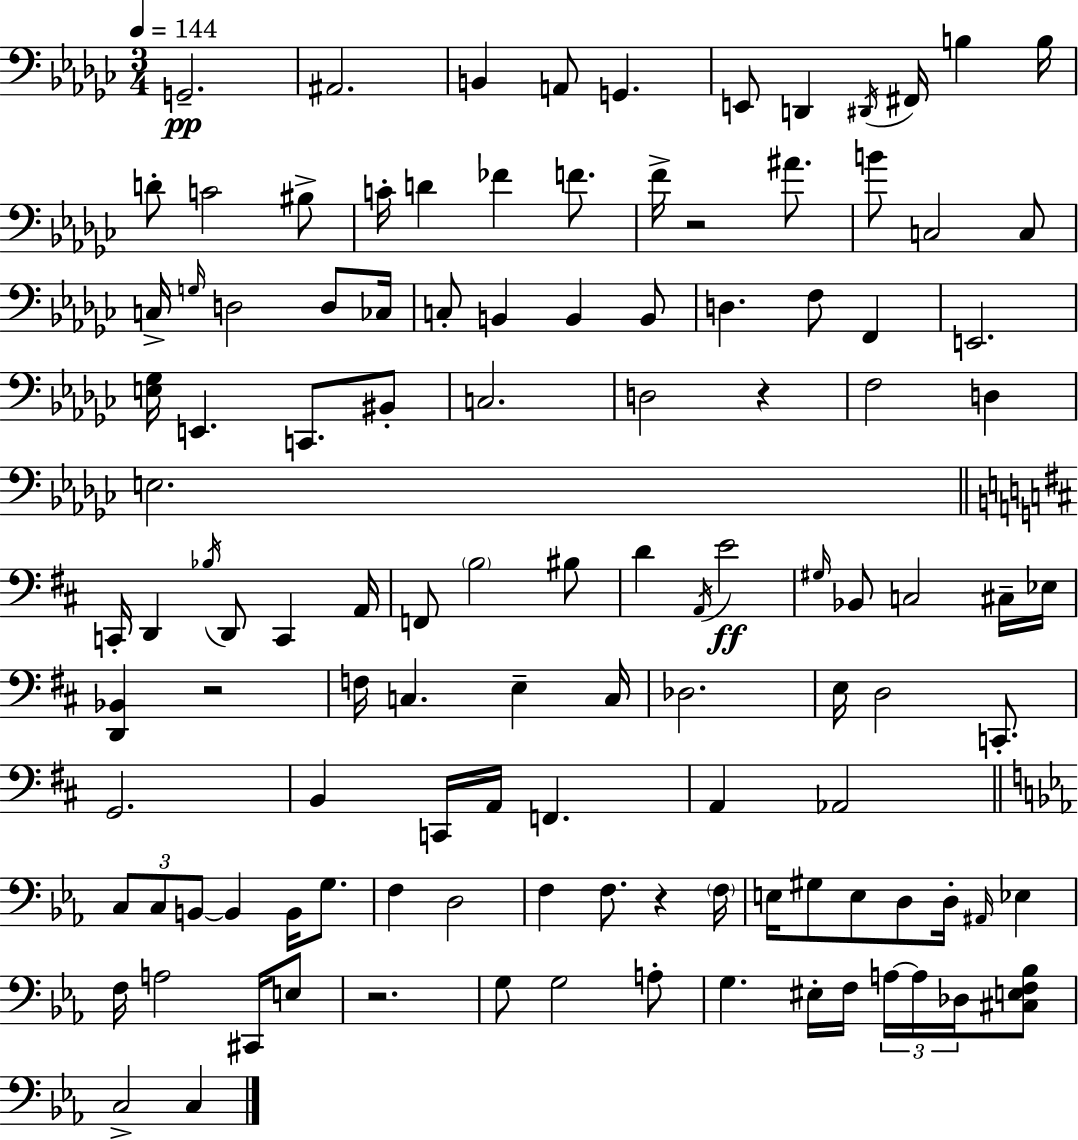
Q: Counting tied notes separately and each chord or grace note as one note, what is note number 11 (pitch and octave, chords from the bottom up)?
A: B3